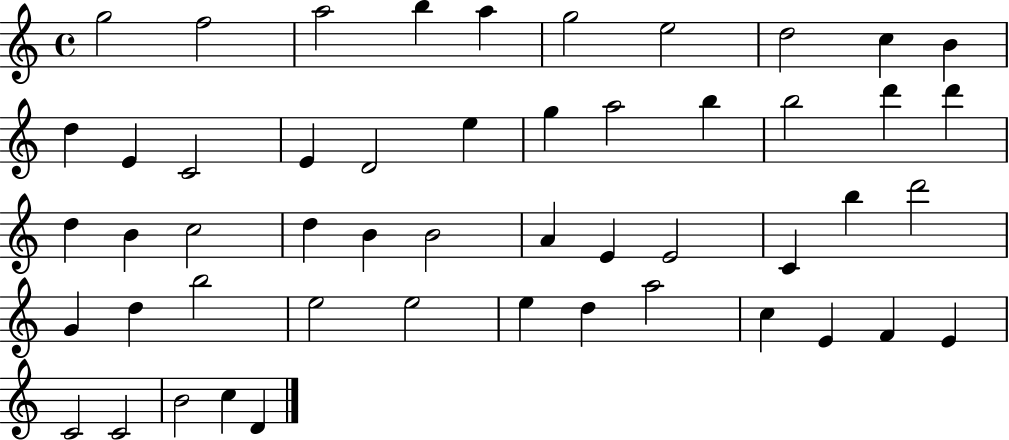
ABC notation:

X:1
T:
M:C
L:1/8
K:C
g4 f4 | a4 b2 a2 | g4 e4 | d4 c2 B2 |
d2 E2 C4 | E2 D4 e2 | g2 a4 b2 | b4 d'2 d'2 |
d2 B2 c4 | d2 B2 B4 | A2 E2 E4 | C2 b2 d'4 |
G2 d2 b4 | e4 e4 | e2 d2 a4 | c2 E2 F2 E2 |
C4 C4 | B4 c2 D2 |]